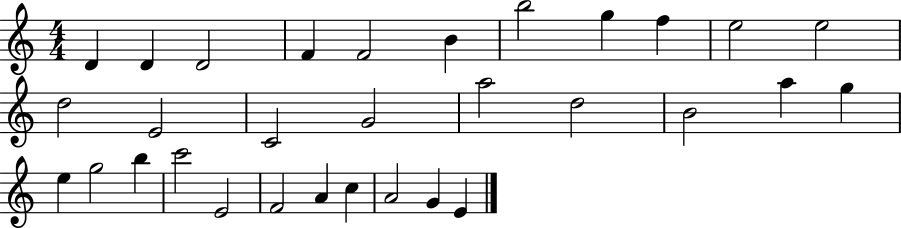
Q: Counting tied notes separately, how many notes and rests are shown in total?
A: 31